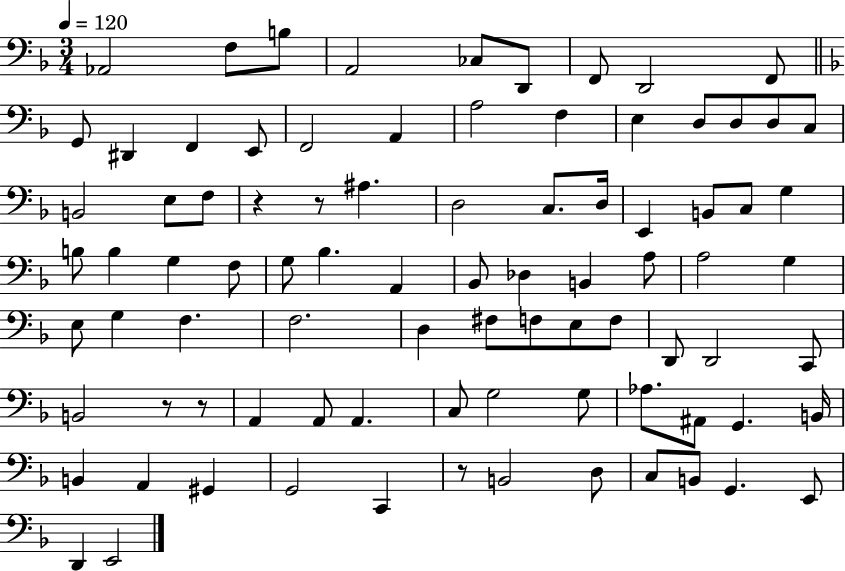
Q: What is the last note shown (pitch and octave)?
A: E2